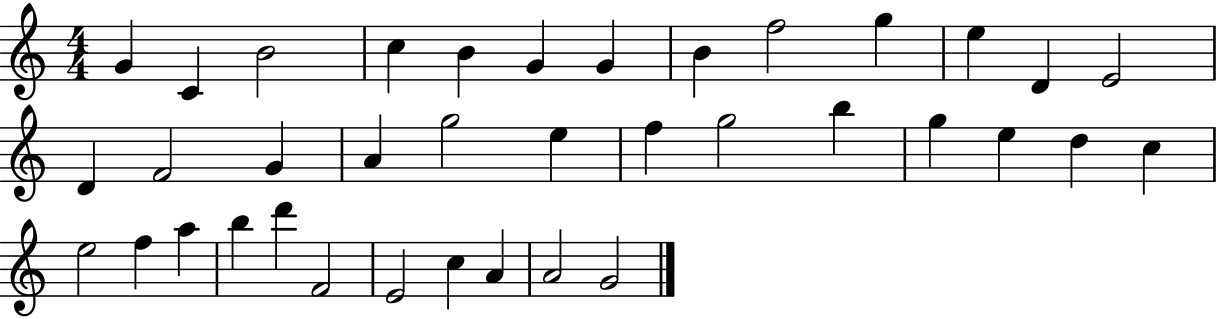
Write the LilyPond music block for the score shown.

{
  \clef treble
  \numericTimeSignature
  \time 4/4
  \key c \major
  g'4 c'4 b'2 | c''4 b'4 g'4 g'4 | b'4 f''2 g''4 | e''4 d'4 e'2 | \break d'4 f'2 g'4 | a'4 g''2 e''4 | f''4 g''2 b''4 | g''4 e''4 d''4 c''4 | \break e''2 f''4 a''4 | b''4 d'''4 f'2 | e'2 c''4 a'4 | a'2 g'2 | \break \bar "|."
}